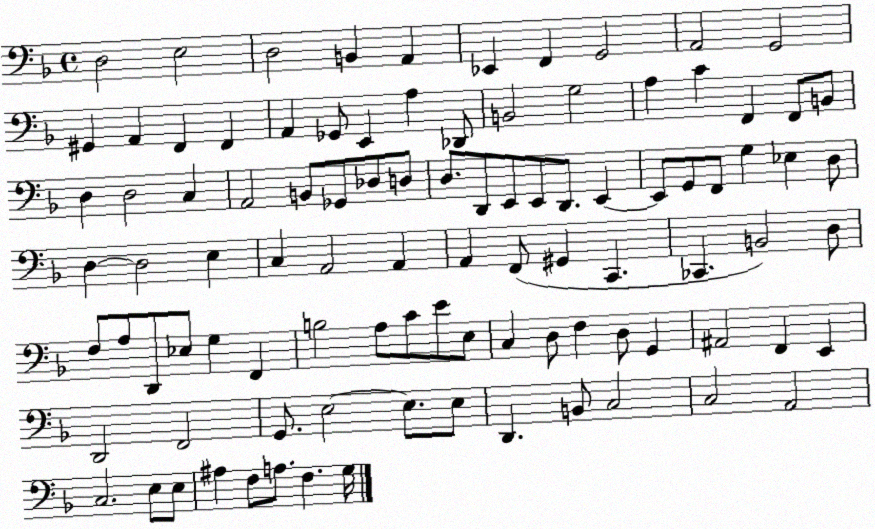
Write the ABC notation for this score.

X:1
T:
M:C
L:1/8
K:F clef=bass
D,4 E,4 | D,4 =B,,2 A,,2 | _E,,2 F,,2 G,,4 | A,,4 G,,4 |
^G,,2 A,,2 F,,2 F,,2 | A,,2 _G,, E,,2 A,2 _D,, | =B,,4 G,4 | A,2 C2 F,,2 F,, =B,, |
D,2 D,4 C,2 | A,,4 =B,, _G,, _D, =D, | D,3/2 D,, E,, E,, D,,3/2 E,,2- | E,, G,, F,, G,2 _E,2 D, |
D,2- D,4 E,2 | C,2 A,,4 A,,2 | A,,2 (F,, ^G,,2 C,,3 | _C,,3 =B,,4) D, |
F, A, D,, _E, G,2 F,,2 | =B,4 A, C E E, | C,2 D, F,2 D, G,,2 | ^A,,4 F,,2 E,,2 |
D,,4 F,,4 | G,,3/2 E,4- E,3/2 E, | D,,3 =B,, C,4 | C,4 A,,4 |
C,6 E, E, | ^A,2 F, =A,3/2 F,3 G,/2 |]